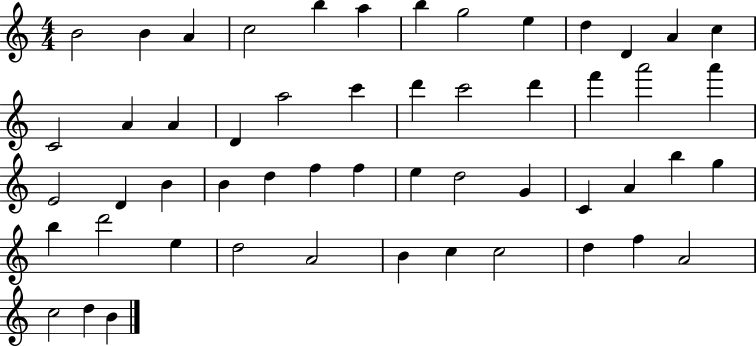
B4/h B4/q A4/q C5/h B5/q A5/q B5/q G5/h E5/q D5/q D4/q A4/q C5/q C4/h A4/q A4/q D4/q A5/h C6/q D6/q C6/h D6/q F6/q A6/h A6/q E4/h D4/q B4/q B4/q D5/q F5/q F5/q E5/q D5/h G4/q C4/q A4/q B5/q G5/q B5/q D6/h E5/q D5/h A4/h B4/q C5/q C5/h D5/q F5/q A4/h C5/h D5/q B4/q